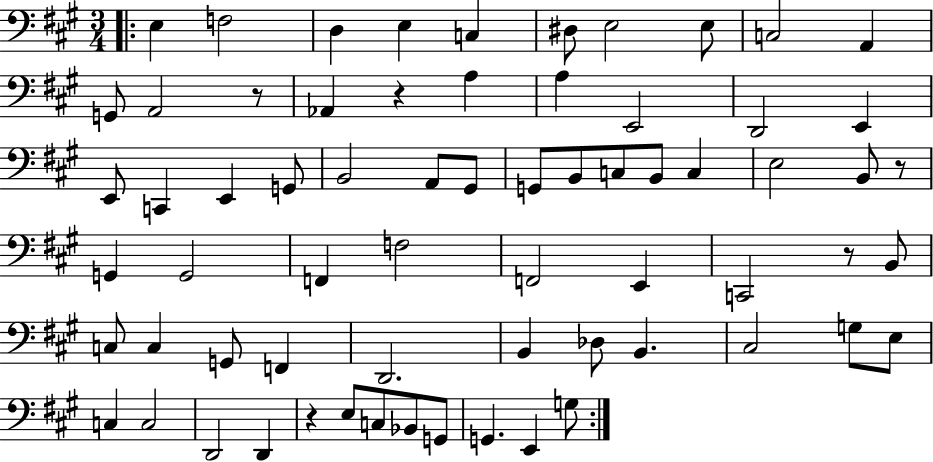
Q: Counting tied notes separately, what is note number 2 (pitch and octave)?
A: F3